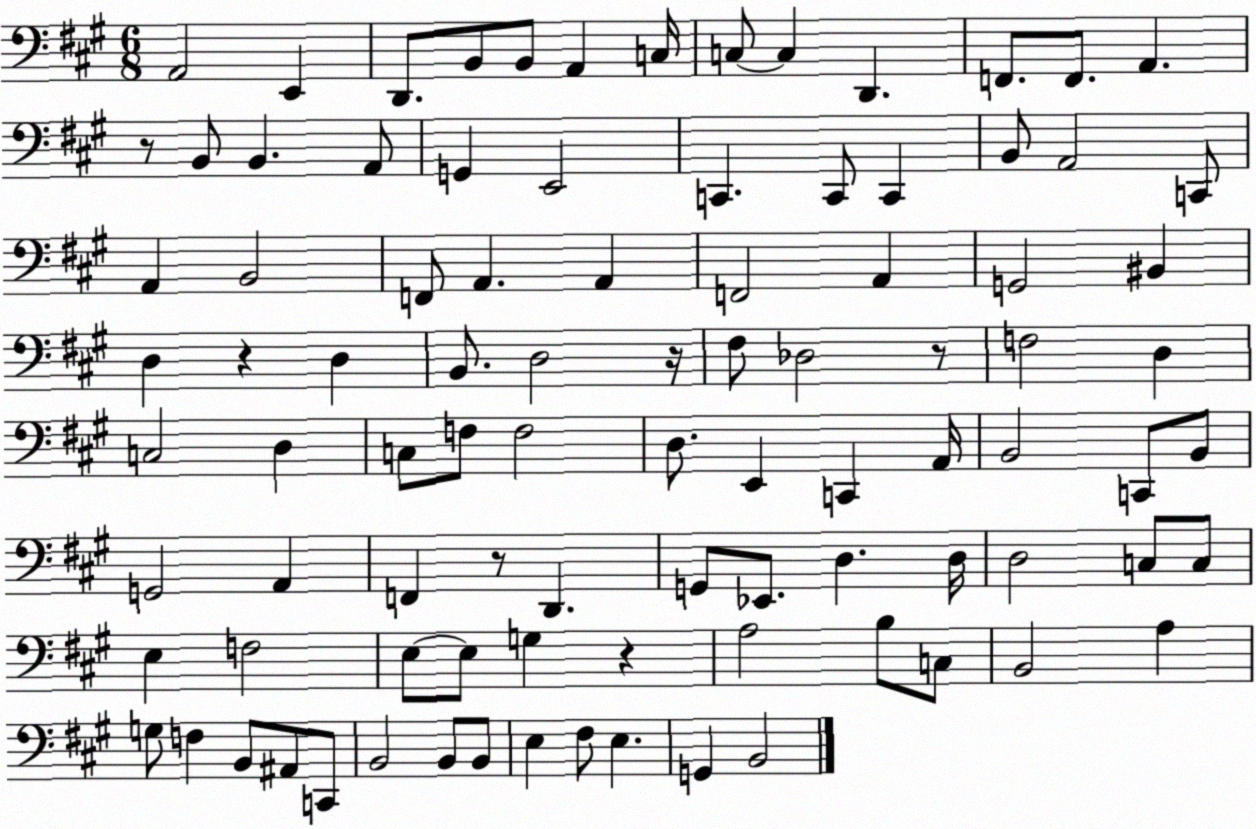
X:1
T:
M:6/8
L:1/8
K:A clef=bass
A,,4 E,,2 | D,,3/2 B,, B,, A,,2 =C,/2 | =C,- =C,2 D,,3 | =F,,3/2 =F,,3/2 A,,3 |
z B,, B,,3 A,, | =G,,2 E,,4 | =C,,3 =C,, =C,,2 | B,, A,,4 =C,, |
A,,2 B,,4 | =F,, A,,3 A,,2 | =F,,4 A,,2 | =G,,4 ^B,,2 |
D,2 z2 D,2 | B,,3/2 D,4 z/2 | F, _D,4 z | =F,4 D,2 |
=C,4 D,2 | =C, =F, =F,4 | D,3/2 E,,2 =C,,2 A,,/2 | B,,4 =C,, B,, |
=G,,4 A,,2 | =F,,2 z D,,3 | =G,, _E,,3/2 D,3 D,/2 | D,4 =C, =C, |
E,2 =F,4 | E,- E, =G,2 z2 | A,4 B, =C, | B,,4 A,2 |
=G, =F,2 B,, ^A,, =C,, | B,,4 B,, B,, | E,2 F, E,3 | =G,,2 B,,4 |]